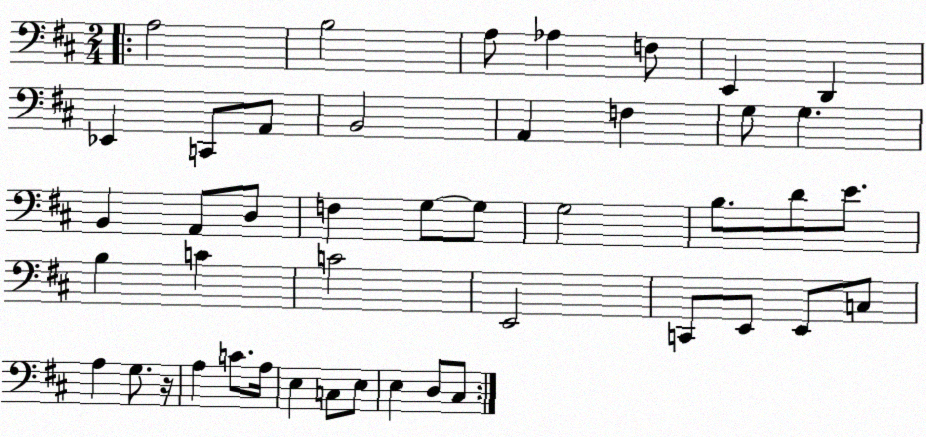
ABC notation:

X:1
T:
M:2/4
L:1/8
K:D clef=bass
|: A,4 | B,4 | A, _A,2 =F, | E,,2 D,,2 |
_E,,2 =C,, A,, | B,,4 | A,,2 =F,2 | G, G,3 |
B,,2 A,, D, | =F,2 G,- G, | G,4 | B,3/2 D E3/2 |
B,2 =C2 | =C4 | E,,4 | =C,, E,, E,, =C, |
A,2 G,3/2 z/2 | A,2 =C3/2 A,/2 | E,2 =C, E, | E,2 D, C, :|